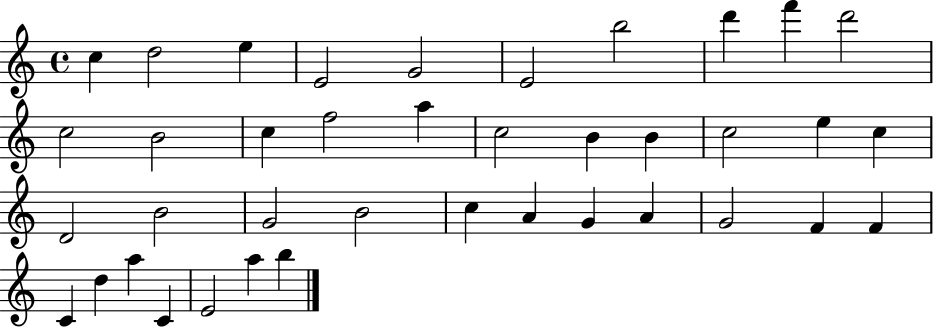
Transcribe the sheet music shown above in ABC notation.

X:1
T:
M:C
L:1/8
K:C
c2 d4 e2 | E4 G4 | E4 b4 | d'2 f'2 d'4 |
c4 B4 | c2 f4 a2 | c4 B2 B2 | c4 e2 c2 |
D4 B4 | G4 B4 | c2 A2 G2 A2 | G4 F2 F2 |
C2 d2 a2 C2 | E4 a2 b2 |]